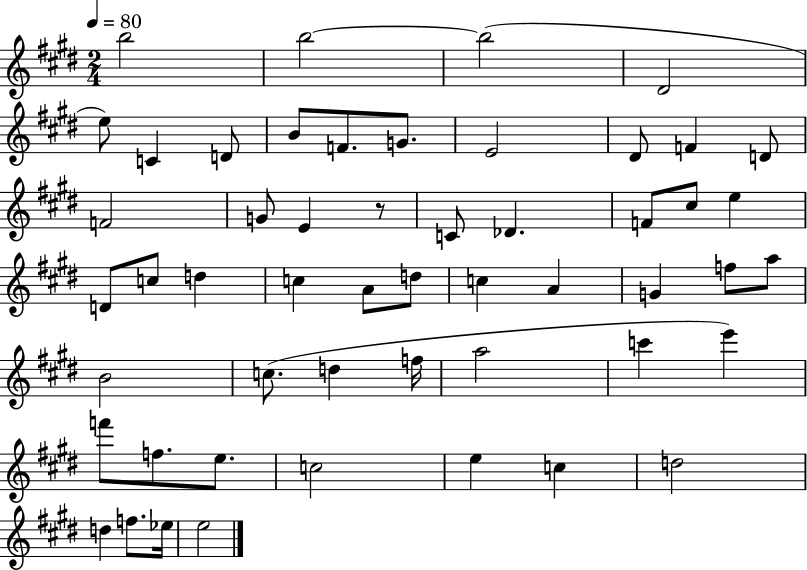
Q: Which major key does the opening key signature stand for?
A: E major